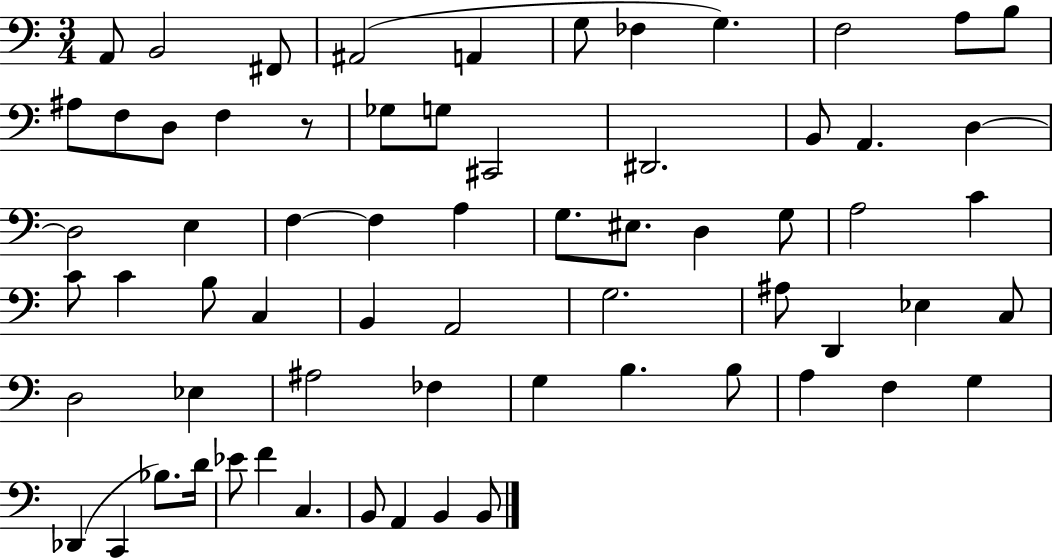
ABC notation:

X:1
T:
M:3/4
L:1/8
K:C clef=bass
A,, B,,4 ^F,, | (^A,,4 =A,,2 | G, _F,2 G,3) | F,4 A, B, |
^A, F, D, F,2 z | _G, =G, ^C,,4 | ^D,,6 | B,, A,,3 D,2- |
D,4 E,2 | F,2- F,2 A,2 | G,3/2 ^E,3/2 D,2 G, | A,4 C2 |
C C2 B, C,2 | B,,2 A,,4 | G,6 | ^A, D,,2 _E,2 C, |
D,4 _E,2 | ^A,4 _F,2 | G,2 B,3 B, | A,2 F,2 G,2 |
(_D,,2 C,,2 _B,3/2) =D/2 | _E F2 C,3 | B,, A,,2 B,,2 B,, |]